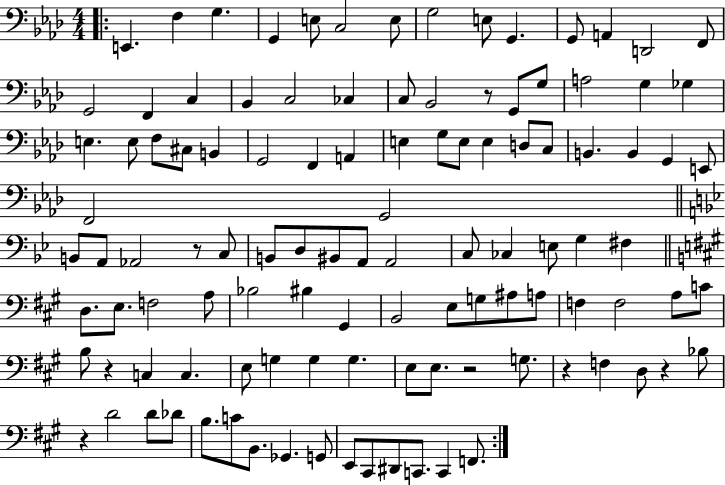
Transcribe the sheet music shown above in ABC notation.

X:1
T:
M:4/4
L:1/8
K:Ab clef=bass
|: =E,,3 F,2 G,3 | G,,2 =E, C,4 =E, | G,4 =E, G,,3 | G,, =A,,2 =D,,4 F,, |
G,,4 F,,2 C,2 | B,,2 C,4 _C,2 | C, B,,4 z G,, G, | =A,4 G,2 _G,2 |
=E,3 =E, F, ^C, =B,,2 | G,,4 F,,2 =A,,2 | =E,2 G, =E, =E,2 =D, C, | =B,,3 =B,,2 G,,2 =E,, |
F,,4 G,,4 ||
K:Bb clef=bass
=B,, A,, _A,,4 z C, | =B,, D, ^B,, A,, A,,4 | C, _C,2 =E, G,2 ^F,2 ||
K:A clef=bass
D,3/2 E,3/2 =F,4 A, | _B,4 ^B,2 G,,2 | B,,4 E, =G, ^A, =A, | =F,2 =F,4 A, =C |
B, z2 =C,2 =C,3 | E, =G,2 =G,2 =G,3 | E, E,3/2 z4 =G,3/2 | z2 =F,2 D, z2 _B, |
z2 D4 D _D | B,3/2 =C B,,3/2 _G,,3 =G,, | E,, C,, ^D,, =C,,3/2 =C,,2 =F,,3/2 :|